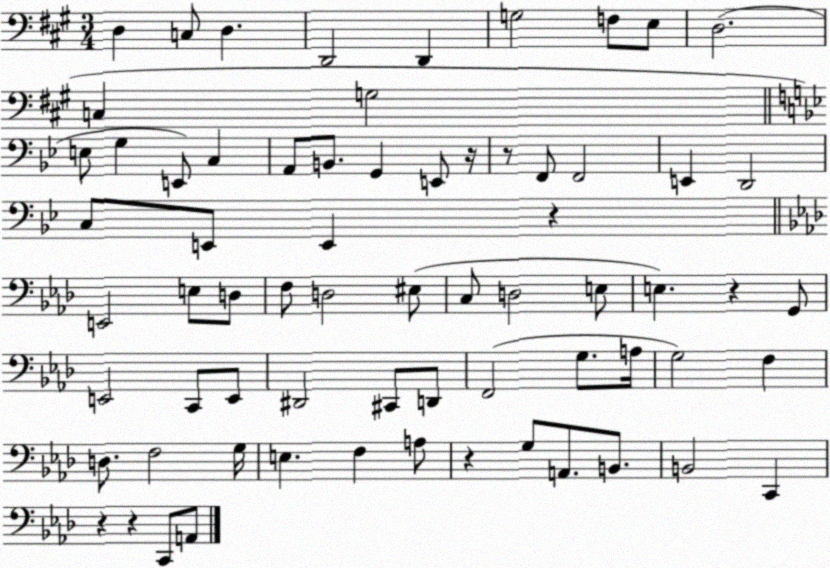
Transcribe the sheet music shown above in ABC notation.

X:1
T:
M:3/4
L:1/8
K:A clef=bass
D,2 =C, D,3 | D,,4 D,,2 | =G,4 =F, E, | (D,6 |
=C,2 =G,4 ||
K:Gm clef=bass
=E, G,2 =E,,) C,2 | A,, =B,,3/2 G,,2 =E,, z/2 | z F,, F,,4 | =E,,2 D,,4 |
C, =E,, =E,,2 z2 ||
K:Ab clef=bass
=E,,4 =E, =D, | F, =D,4 (^E, | C, =D,4 =E, | =E,3) z2 G,, |
=E,,4 C,, =E,, | ^D,,4 ^C,, =D,, | (F,,4 G,3/2 =A,/2 | G,4) F,2 |
=D,3/2 F,4 G,/2 | =E,3 F,2 =A, | z2 G, =A,,3/2 =B,,3/2 | =B,,4 C,,2 |
z2 z2 C,, =A,, |]